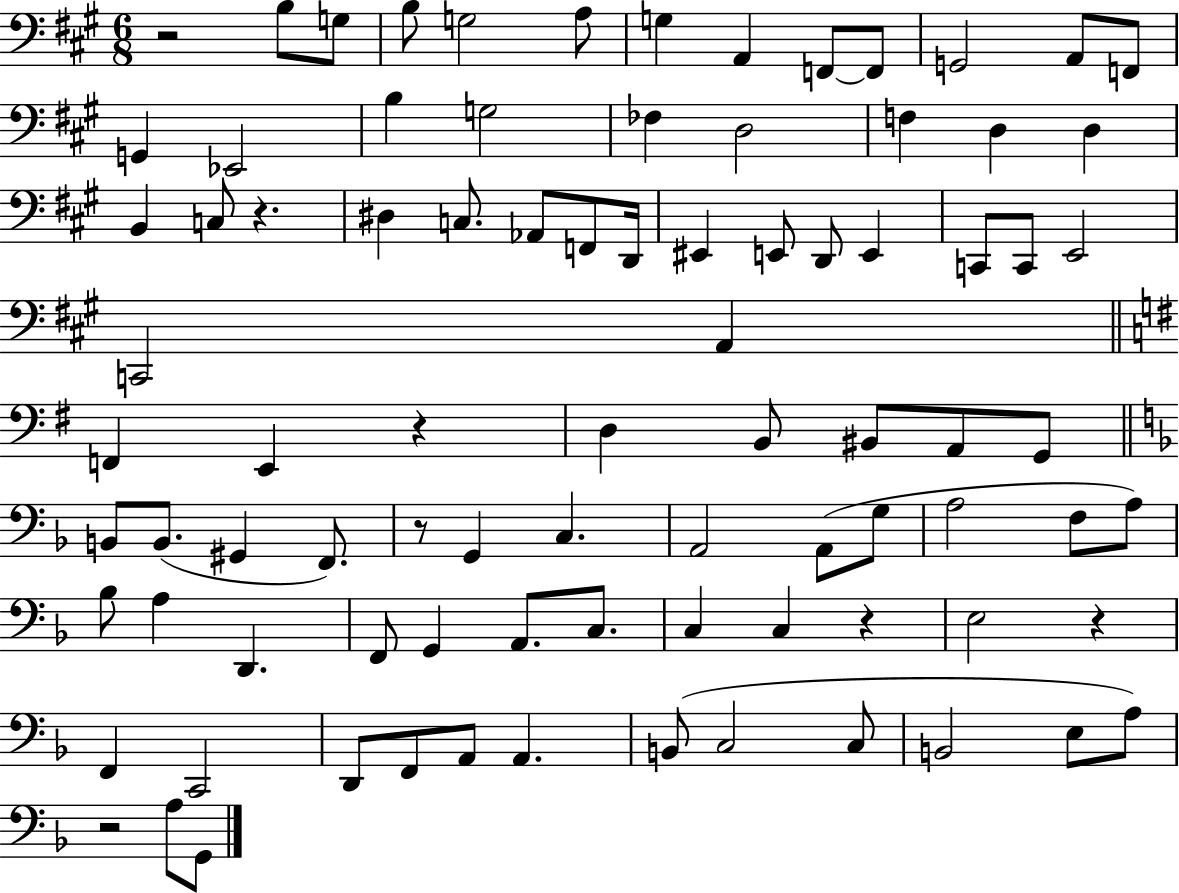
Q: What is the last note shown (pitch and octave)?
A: G2